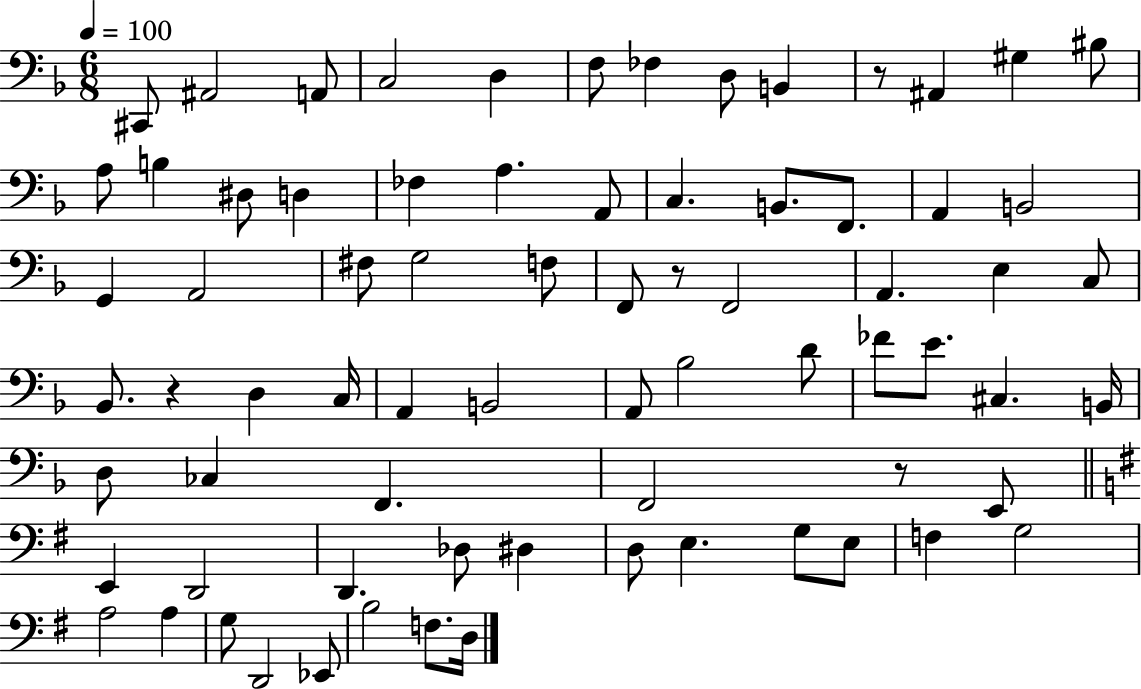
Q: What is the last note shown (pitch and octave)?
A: D3